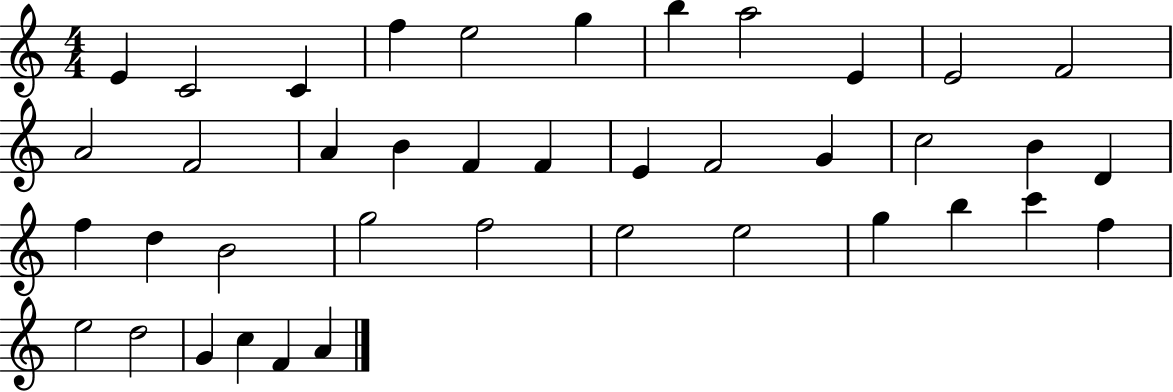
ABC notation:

X:1
T:
M:4/4
L:1/8
K:C
E2 C4 C2 | f2 e4 g2 | b2 a4 E2 | E4 F4 |
A4 F4 | A2 B2 F2 F2 | E2 F4 G2 | c4 B2 D2 |
f2 d2 B4 | g4 f4 | e4 e4 | g2 b2 c'2 f2 |
e4 d4 | G2 c2 F2 A2 |]